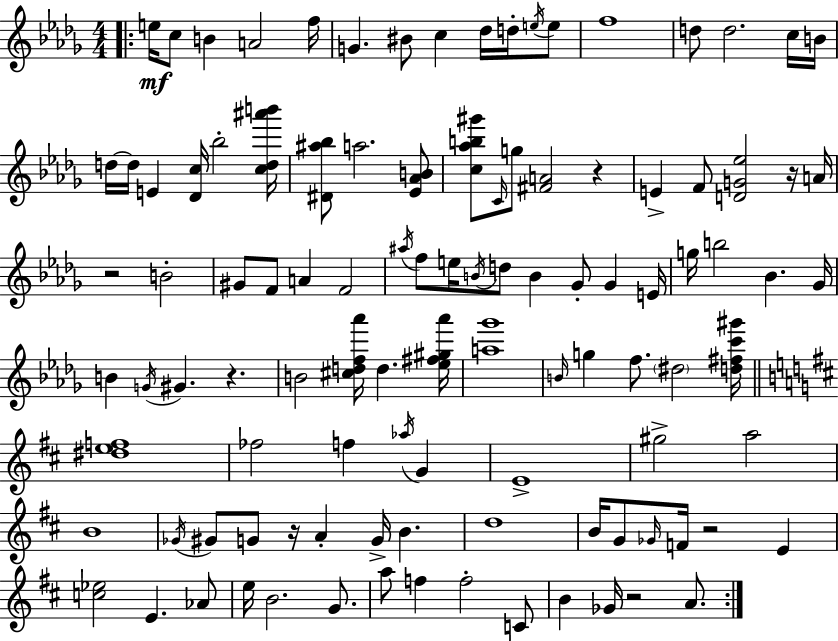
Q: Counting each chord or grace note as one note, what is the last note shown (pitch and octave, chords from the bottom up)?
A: A4